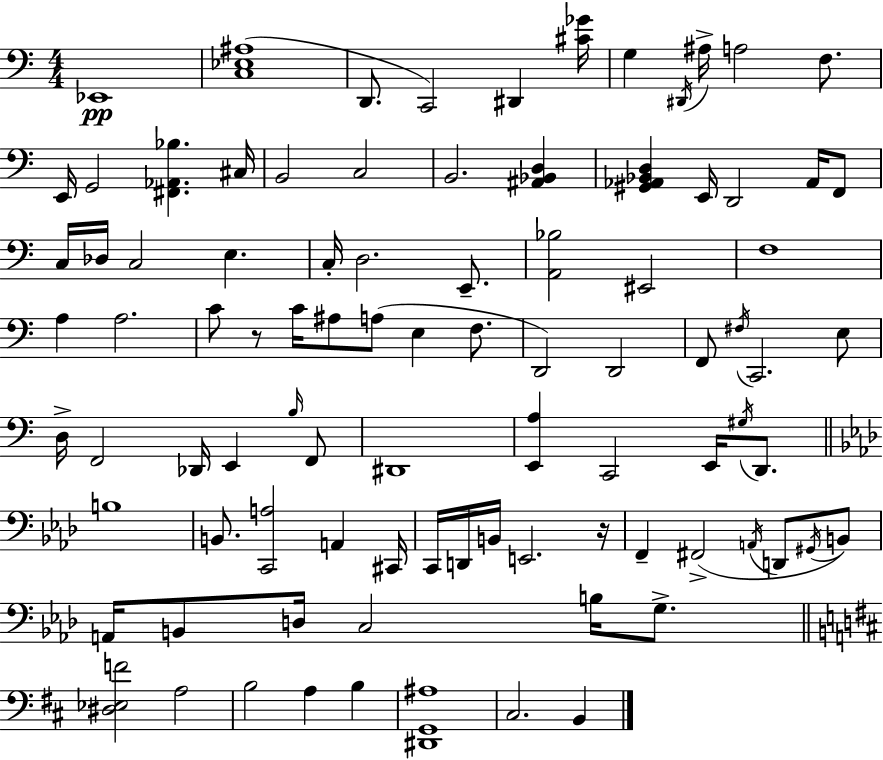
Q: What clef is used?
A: bass